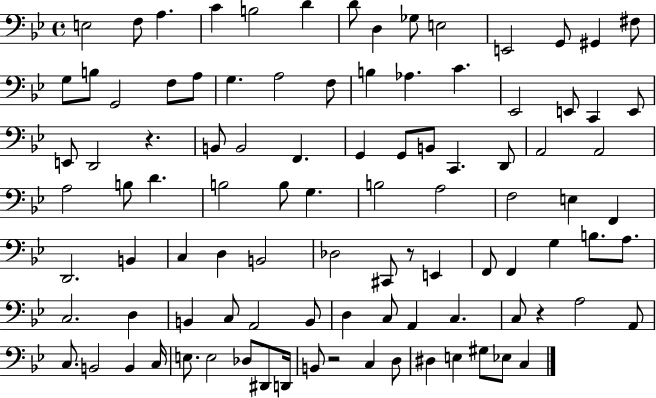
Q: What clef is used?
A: bass